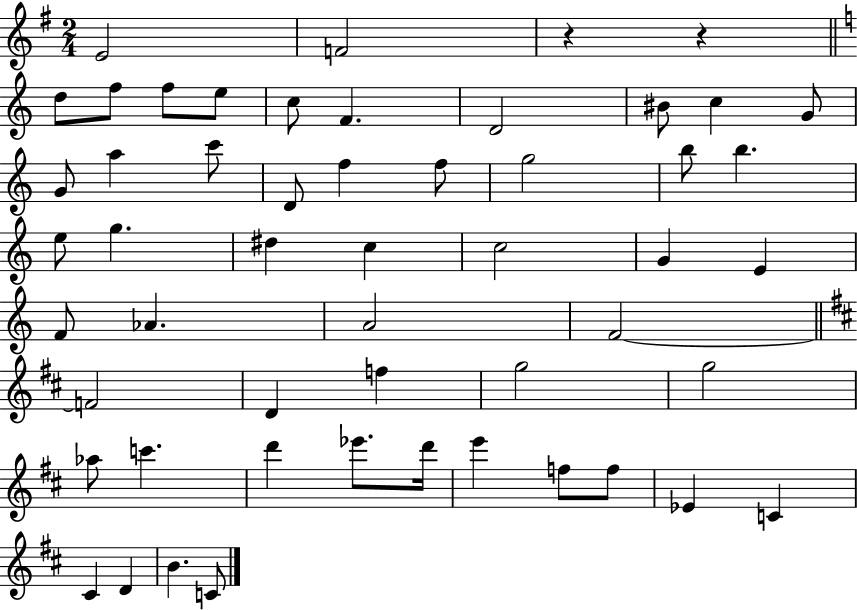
X:1
T:
M:2/4
L:1/8
K:G
E4 | =F4 | z2 z2 ||
K:Am
d f f e | c F3 | D4 | ^B c2 G |
G a2 c' | D f2 f | g4 | b b3 |
e g3 | ^d2 c2 | c4 | G2 E2 |
F _A3 | A4 | F4- ||
K:D
=F4 | D2 =f2 | g4 | g4 |
_a =c'3 | d'2 _e'3/2 d'/2 | e'2 =f =f | _E2 =C2 |
C2 D2 | B3 =C |]